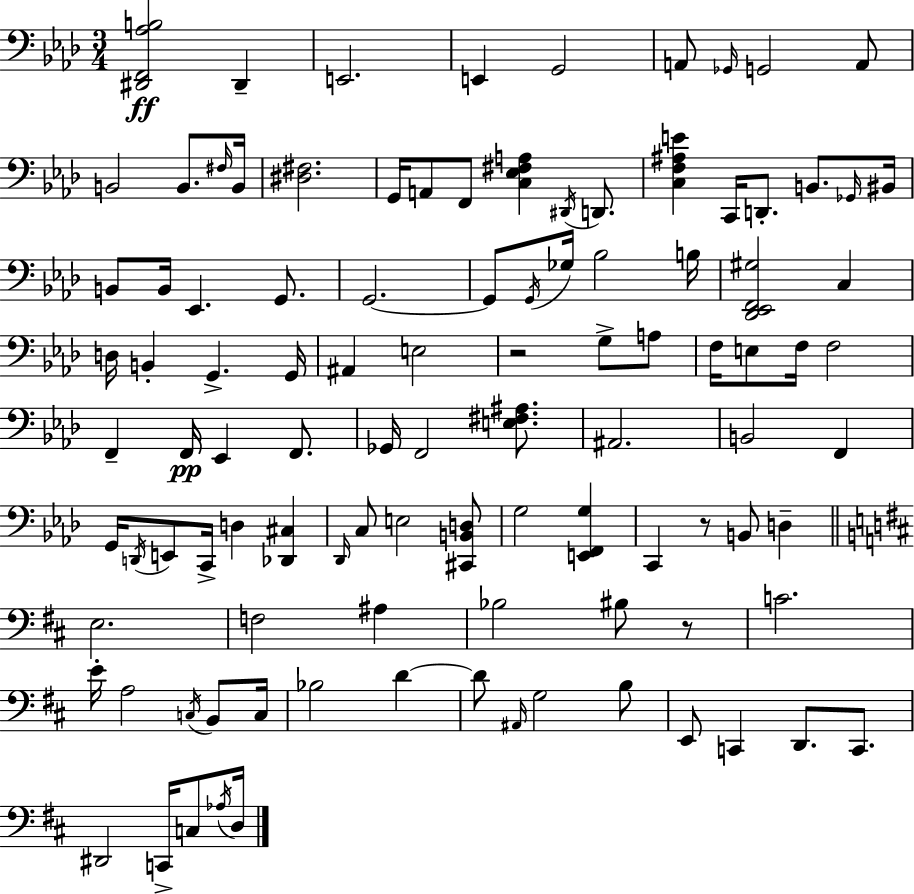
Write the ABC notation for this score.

X:1
T:
M:3/4
L:1/8
K:Fm clef=bass
!ff![^D,,F,,A,=B,]4 !tenuto!^D,,2 | =E,,6 | =E,,2 G,,4 | =A,, {_G,,/2} =G,,4 =A,, |
=B,,4 =B,,3/2 {^F,/2} =B,,/2 | [^D,^F,]6 | G,,/2 =A,, F,, [C,E,^F,=A,]2 {/^D,,/2} =D,,3/2 | [C,F,^A,=E]2 C,,/2 .=D,,3/2 =B,,3/2 {_G,,/2} ^B,,/2 |
=B,, =B,,/2 E,,3 G,,3/2 | G,,6- | G,, {/G,,/2} _G,/2 B,4 =B,/2 | [D,,E,,F,,^G,]4 C,2 |
=D,/2 .=B,,2 !accent!G,,3 G,,/2 | ^A,,2 =E,4 | z4 !accent!G, =A, | F,/2 =E, F,/2 F,4 |
!tenuto!F,,2 !pp!F,,/2 E,,2 F,,3/2 | _G,,/2 F,,4 [=E,^F,^A,]3/2 | ^A,,6 | =B,,4 F,,2 |
G,,/2 {/=D,,/2} =E,, !accent!C,,/2 =D,2 [_D,,^C,]2 | {D,,/2} C, =E,4 [^C,,=B,,=D,] | G,4 [=E,,F,,G,]2 | C,,2 z =B,, !tenuto!=D,2 ||
K:D clef=bass
E,6 | =F,4 ^A,2 | _B,4 ^B, z | =C6 |
.E/2 A,4 {/=C,/2} B,, =C,/2 | _B,4 D2- | D {^A,,/2} G,4 B, | E,, =C,,2 D,,3/2 =C,,3/2 |
^D,,4 !accent!=C,,/2 =C, {/_A,/2} =D,/2 |]